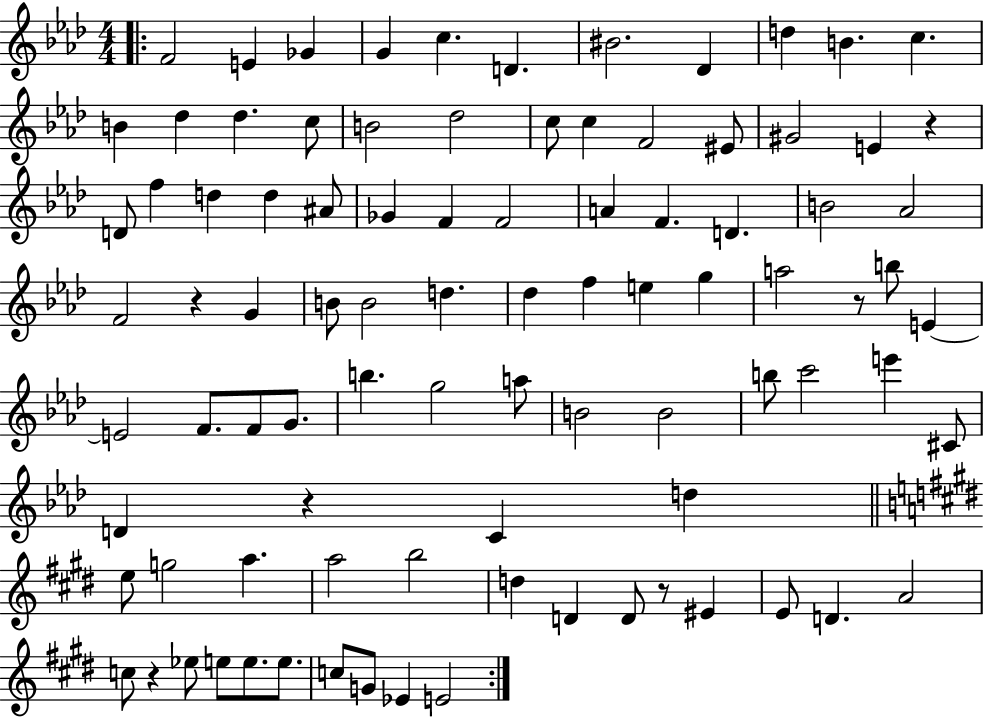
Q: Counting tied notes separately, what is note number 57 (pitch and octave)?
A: B4